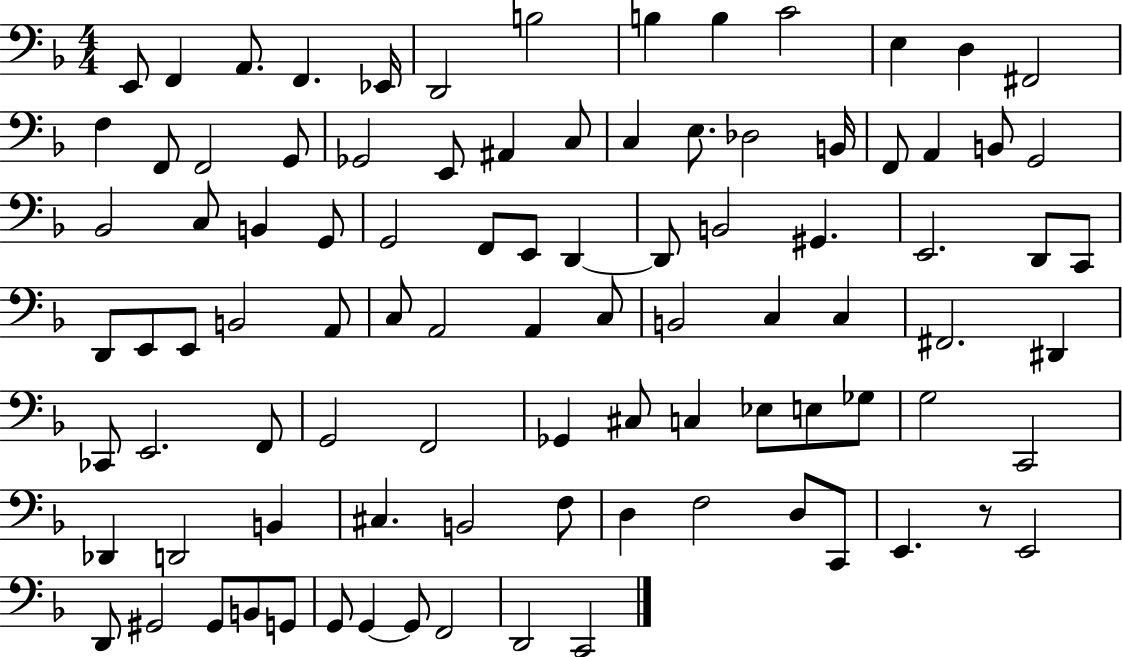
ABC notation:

X:1
T:
M:4/4
L:1/8
K:F clef=bass
E,, F,,2 A,,3/2 F,,3 _E,,/2 | D,,4 =B,4 | =B,2 =B,2 C4 | E,2 D,2 ^F,,4 |
F,2 F,, F,,4 G,, | _G,,4 E,, ^A,,2 C, | C,2 E,3/2 _D,4 =B,,/2 | F,, A,,2 =B,, G,,4 |
B,,4 C, =B,,2 G,, | G,,4 F,, E,, D,,2- | D,, =B,,4 ^G,,3 | E,,6 D,, C,, |
D,, E,, E,, =B,,4 A,, | C, A,,4 A,,2 C, | =B,,4 C,2 C,2 | ^F,,6 ^D,,2 |
_C,, E,,6 F,, | G,,4 F,,4 | _G,,2 ^C, =C,2 _E, =E, _G, | G,4 C,,4 |
_D,,2 =D,,4 =B,,2 | ^C,3 =B,,4 F, | D,2 F,4 D, C,, | E,,3 z E,,4 |
D,, ^G,,4 ^G,, =B,, =G,, | G,, G,,2- G,, F,,4 | D,,4 C,,4 |]